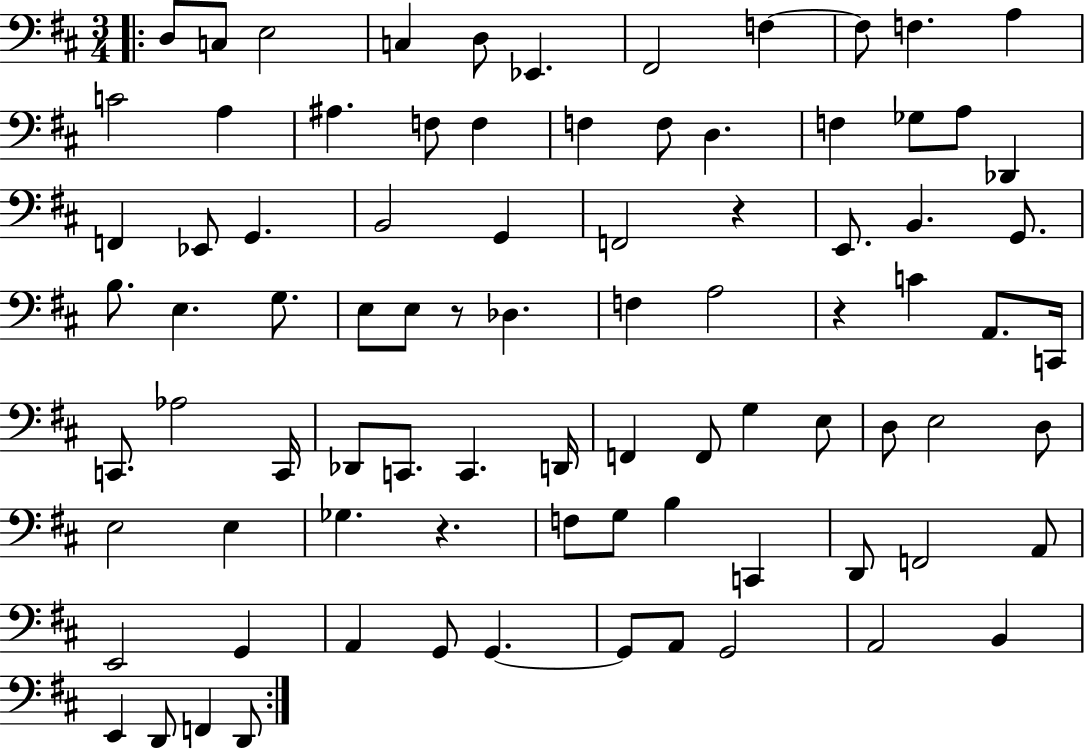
{
  \clef bass
  \numericTimeSignature
  \time 3/4
  \key d \major
  \repeat volta 2 { \bar ".|:" d8 c8 e2 | c4 d8 ees,4. | fis,2 f4~ | f8 f4. a4 | \break c'2 a4 | ais4. f8 f4 | f4 f8 d4. | f4 ges8 a8 des,4 | \break f,4 ees,8 g,4. | b,2 g,4 | f,2 r4 | e,8. b,4. g,8. | \break b8. e4. g8. | e8 e8 r8 des4. | f4 a2 | r4 c'4 a,8. c,16 | \break c,8. aes2 c,16 | des,8 c,8. c,4. d,16 | f,4 f,8 g4 e8 | d8 e2 d8 | \break e2 e4 | ges4. r4. | f8 g8 b4 c,4 | d,8 f,2 a,8 | \break e,2 g,4 | a,4 g,8 g,4.~ | g,8 a,8 g,2 | a,2 b,4 | \break e,4 d,8 f,4 d,8 | }
}